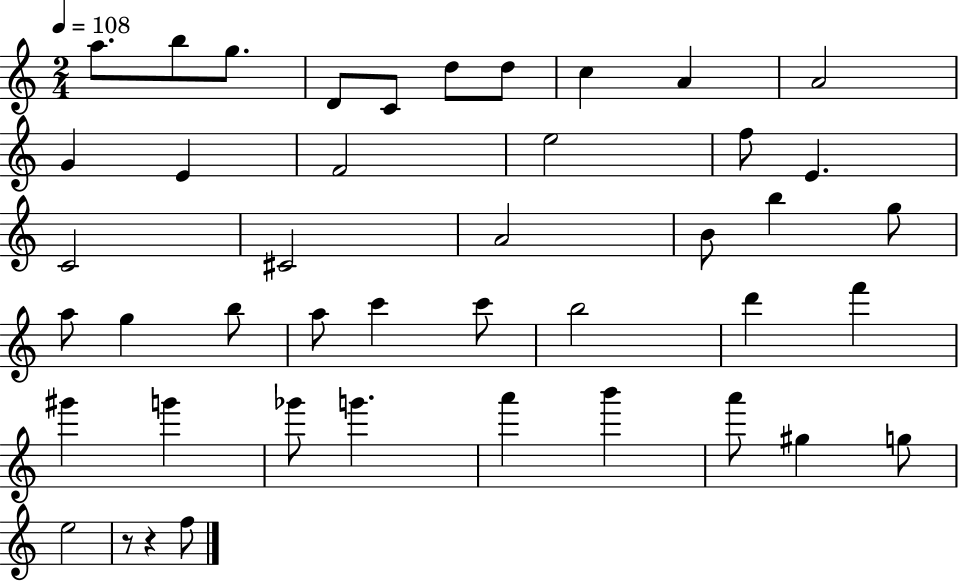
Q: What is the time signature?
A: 2/4